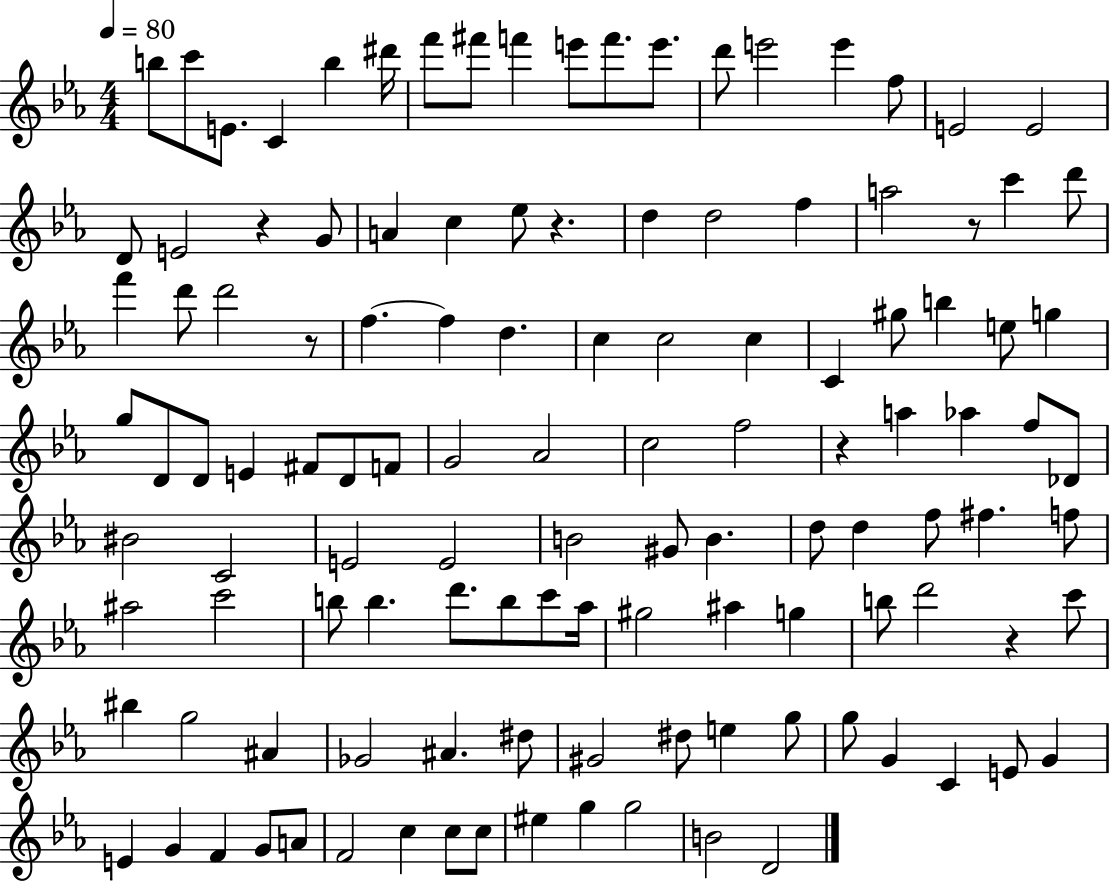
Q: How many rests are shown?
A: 6